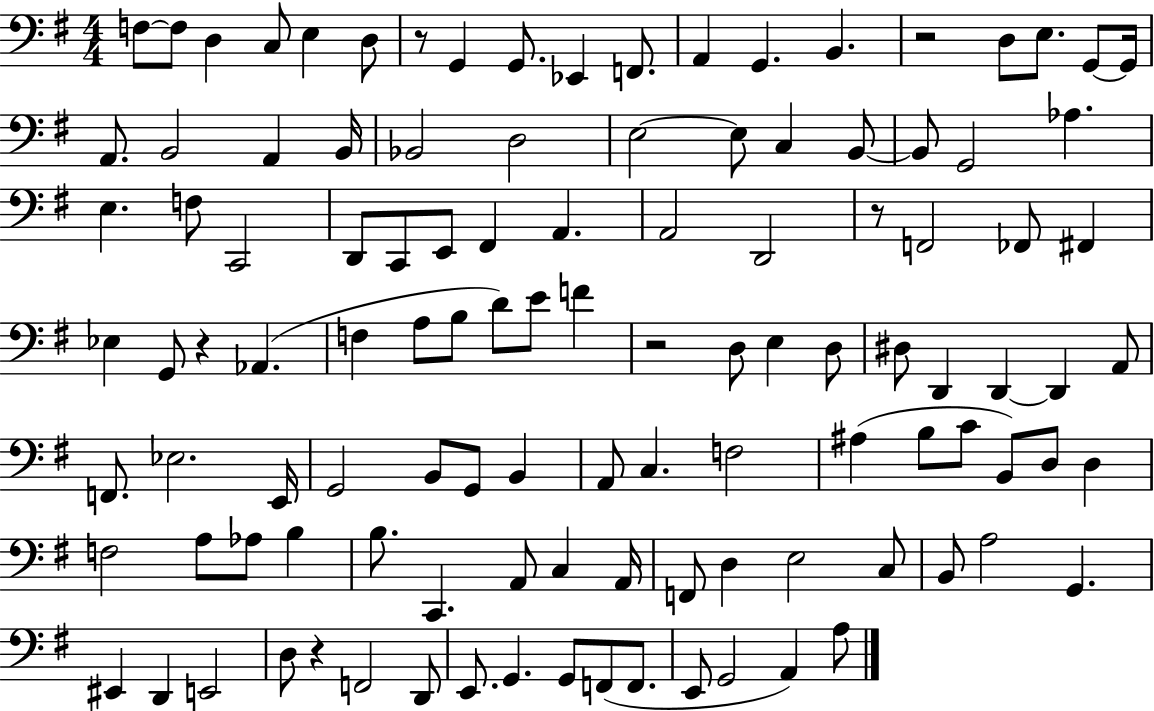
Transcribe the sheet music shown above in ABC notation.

X:1
T:
M:4/4
L:1/8
K:G clef=bass
=F,- =F, D,2 C, E,2 D, | z G,,2 G,,3/2 _E,,2 =F,,3/2 | A,,2 G,,3 B,,3 | z4 D, E,3/2 G,,- G,,/2 |
A,,3/2 B,,4 A,,2 B,,/2 | _B,,4 D,4 | E,4- E, C,2 B,,- | B,, G,,4 _A,3 |
E,3 =F, C,,4 | D,, C,, E,, F,,2 A,,3 | A,,4 D,,4 | z =F,,4 _F,, ^F,,2 |
_E,2 G,, z2 (_A,,3 | =F,2 A, B, D) E =F2 | z4 D, E,2 D, | ^D, =D,,2 =D,,2- =D,,2 A,, |
=F,,3/2 _E,6 =E,,/2 | G,,4 B,, G,, B,,2 | A,, C,3 =F,4 | (^A,2 B, C B,,) D, D,2 |
=F,4 A, _A, B,2 | B,3/2 C,,3 A,, C,2 A,,/2 | =F,, D,2 E,4 C, | B,, A,4 G,,3 |
^E,,2 D,,2 =E,,4 | D, z2 =F,,4 D,, | E,,3/2 G,,3 G,, (=F,, =F,,3/2 | E,, G,,4 A,,2) A, |]